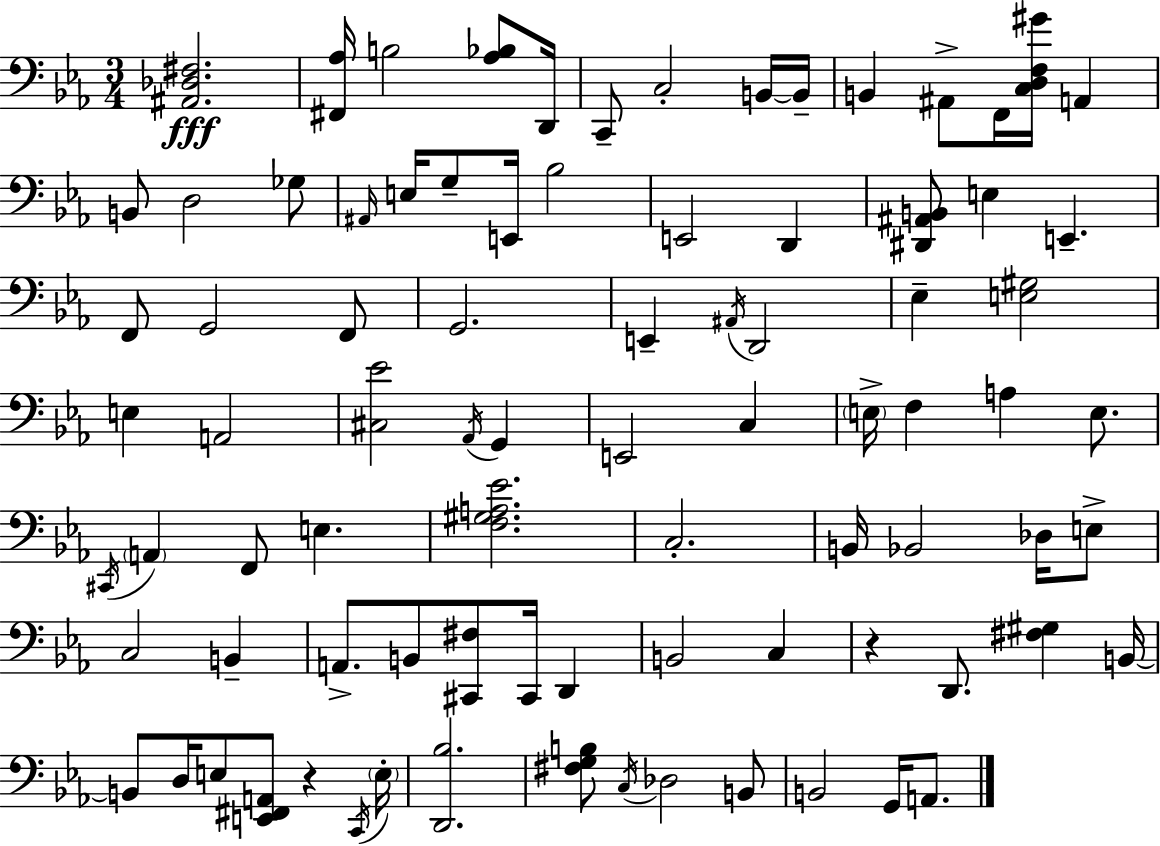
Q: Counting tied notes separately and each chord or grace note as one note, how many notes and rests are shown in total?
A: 85